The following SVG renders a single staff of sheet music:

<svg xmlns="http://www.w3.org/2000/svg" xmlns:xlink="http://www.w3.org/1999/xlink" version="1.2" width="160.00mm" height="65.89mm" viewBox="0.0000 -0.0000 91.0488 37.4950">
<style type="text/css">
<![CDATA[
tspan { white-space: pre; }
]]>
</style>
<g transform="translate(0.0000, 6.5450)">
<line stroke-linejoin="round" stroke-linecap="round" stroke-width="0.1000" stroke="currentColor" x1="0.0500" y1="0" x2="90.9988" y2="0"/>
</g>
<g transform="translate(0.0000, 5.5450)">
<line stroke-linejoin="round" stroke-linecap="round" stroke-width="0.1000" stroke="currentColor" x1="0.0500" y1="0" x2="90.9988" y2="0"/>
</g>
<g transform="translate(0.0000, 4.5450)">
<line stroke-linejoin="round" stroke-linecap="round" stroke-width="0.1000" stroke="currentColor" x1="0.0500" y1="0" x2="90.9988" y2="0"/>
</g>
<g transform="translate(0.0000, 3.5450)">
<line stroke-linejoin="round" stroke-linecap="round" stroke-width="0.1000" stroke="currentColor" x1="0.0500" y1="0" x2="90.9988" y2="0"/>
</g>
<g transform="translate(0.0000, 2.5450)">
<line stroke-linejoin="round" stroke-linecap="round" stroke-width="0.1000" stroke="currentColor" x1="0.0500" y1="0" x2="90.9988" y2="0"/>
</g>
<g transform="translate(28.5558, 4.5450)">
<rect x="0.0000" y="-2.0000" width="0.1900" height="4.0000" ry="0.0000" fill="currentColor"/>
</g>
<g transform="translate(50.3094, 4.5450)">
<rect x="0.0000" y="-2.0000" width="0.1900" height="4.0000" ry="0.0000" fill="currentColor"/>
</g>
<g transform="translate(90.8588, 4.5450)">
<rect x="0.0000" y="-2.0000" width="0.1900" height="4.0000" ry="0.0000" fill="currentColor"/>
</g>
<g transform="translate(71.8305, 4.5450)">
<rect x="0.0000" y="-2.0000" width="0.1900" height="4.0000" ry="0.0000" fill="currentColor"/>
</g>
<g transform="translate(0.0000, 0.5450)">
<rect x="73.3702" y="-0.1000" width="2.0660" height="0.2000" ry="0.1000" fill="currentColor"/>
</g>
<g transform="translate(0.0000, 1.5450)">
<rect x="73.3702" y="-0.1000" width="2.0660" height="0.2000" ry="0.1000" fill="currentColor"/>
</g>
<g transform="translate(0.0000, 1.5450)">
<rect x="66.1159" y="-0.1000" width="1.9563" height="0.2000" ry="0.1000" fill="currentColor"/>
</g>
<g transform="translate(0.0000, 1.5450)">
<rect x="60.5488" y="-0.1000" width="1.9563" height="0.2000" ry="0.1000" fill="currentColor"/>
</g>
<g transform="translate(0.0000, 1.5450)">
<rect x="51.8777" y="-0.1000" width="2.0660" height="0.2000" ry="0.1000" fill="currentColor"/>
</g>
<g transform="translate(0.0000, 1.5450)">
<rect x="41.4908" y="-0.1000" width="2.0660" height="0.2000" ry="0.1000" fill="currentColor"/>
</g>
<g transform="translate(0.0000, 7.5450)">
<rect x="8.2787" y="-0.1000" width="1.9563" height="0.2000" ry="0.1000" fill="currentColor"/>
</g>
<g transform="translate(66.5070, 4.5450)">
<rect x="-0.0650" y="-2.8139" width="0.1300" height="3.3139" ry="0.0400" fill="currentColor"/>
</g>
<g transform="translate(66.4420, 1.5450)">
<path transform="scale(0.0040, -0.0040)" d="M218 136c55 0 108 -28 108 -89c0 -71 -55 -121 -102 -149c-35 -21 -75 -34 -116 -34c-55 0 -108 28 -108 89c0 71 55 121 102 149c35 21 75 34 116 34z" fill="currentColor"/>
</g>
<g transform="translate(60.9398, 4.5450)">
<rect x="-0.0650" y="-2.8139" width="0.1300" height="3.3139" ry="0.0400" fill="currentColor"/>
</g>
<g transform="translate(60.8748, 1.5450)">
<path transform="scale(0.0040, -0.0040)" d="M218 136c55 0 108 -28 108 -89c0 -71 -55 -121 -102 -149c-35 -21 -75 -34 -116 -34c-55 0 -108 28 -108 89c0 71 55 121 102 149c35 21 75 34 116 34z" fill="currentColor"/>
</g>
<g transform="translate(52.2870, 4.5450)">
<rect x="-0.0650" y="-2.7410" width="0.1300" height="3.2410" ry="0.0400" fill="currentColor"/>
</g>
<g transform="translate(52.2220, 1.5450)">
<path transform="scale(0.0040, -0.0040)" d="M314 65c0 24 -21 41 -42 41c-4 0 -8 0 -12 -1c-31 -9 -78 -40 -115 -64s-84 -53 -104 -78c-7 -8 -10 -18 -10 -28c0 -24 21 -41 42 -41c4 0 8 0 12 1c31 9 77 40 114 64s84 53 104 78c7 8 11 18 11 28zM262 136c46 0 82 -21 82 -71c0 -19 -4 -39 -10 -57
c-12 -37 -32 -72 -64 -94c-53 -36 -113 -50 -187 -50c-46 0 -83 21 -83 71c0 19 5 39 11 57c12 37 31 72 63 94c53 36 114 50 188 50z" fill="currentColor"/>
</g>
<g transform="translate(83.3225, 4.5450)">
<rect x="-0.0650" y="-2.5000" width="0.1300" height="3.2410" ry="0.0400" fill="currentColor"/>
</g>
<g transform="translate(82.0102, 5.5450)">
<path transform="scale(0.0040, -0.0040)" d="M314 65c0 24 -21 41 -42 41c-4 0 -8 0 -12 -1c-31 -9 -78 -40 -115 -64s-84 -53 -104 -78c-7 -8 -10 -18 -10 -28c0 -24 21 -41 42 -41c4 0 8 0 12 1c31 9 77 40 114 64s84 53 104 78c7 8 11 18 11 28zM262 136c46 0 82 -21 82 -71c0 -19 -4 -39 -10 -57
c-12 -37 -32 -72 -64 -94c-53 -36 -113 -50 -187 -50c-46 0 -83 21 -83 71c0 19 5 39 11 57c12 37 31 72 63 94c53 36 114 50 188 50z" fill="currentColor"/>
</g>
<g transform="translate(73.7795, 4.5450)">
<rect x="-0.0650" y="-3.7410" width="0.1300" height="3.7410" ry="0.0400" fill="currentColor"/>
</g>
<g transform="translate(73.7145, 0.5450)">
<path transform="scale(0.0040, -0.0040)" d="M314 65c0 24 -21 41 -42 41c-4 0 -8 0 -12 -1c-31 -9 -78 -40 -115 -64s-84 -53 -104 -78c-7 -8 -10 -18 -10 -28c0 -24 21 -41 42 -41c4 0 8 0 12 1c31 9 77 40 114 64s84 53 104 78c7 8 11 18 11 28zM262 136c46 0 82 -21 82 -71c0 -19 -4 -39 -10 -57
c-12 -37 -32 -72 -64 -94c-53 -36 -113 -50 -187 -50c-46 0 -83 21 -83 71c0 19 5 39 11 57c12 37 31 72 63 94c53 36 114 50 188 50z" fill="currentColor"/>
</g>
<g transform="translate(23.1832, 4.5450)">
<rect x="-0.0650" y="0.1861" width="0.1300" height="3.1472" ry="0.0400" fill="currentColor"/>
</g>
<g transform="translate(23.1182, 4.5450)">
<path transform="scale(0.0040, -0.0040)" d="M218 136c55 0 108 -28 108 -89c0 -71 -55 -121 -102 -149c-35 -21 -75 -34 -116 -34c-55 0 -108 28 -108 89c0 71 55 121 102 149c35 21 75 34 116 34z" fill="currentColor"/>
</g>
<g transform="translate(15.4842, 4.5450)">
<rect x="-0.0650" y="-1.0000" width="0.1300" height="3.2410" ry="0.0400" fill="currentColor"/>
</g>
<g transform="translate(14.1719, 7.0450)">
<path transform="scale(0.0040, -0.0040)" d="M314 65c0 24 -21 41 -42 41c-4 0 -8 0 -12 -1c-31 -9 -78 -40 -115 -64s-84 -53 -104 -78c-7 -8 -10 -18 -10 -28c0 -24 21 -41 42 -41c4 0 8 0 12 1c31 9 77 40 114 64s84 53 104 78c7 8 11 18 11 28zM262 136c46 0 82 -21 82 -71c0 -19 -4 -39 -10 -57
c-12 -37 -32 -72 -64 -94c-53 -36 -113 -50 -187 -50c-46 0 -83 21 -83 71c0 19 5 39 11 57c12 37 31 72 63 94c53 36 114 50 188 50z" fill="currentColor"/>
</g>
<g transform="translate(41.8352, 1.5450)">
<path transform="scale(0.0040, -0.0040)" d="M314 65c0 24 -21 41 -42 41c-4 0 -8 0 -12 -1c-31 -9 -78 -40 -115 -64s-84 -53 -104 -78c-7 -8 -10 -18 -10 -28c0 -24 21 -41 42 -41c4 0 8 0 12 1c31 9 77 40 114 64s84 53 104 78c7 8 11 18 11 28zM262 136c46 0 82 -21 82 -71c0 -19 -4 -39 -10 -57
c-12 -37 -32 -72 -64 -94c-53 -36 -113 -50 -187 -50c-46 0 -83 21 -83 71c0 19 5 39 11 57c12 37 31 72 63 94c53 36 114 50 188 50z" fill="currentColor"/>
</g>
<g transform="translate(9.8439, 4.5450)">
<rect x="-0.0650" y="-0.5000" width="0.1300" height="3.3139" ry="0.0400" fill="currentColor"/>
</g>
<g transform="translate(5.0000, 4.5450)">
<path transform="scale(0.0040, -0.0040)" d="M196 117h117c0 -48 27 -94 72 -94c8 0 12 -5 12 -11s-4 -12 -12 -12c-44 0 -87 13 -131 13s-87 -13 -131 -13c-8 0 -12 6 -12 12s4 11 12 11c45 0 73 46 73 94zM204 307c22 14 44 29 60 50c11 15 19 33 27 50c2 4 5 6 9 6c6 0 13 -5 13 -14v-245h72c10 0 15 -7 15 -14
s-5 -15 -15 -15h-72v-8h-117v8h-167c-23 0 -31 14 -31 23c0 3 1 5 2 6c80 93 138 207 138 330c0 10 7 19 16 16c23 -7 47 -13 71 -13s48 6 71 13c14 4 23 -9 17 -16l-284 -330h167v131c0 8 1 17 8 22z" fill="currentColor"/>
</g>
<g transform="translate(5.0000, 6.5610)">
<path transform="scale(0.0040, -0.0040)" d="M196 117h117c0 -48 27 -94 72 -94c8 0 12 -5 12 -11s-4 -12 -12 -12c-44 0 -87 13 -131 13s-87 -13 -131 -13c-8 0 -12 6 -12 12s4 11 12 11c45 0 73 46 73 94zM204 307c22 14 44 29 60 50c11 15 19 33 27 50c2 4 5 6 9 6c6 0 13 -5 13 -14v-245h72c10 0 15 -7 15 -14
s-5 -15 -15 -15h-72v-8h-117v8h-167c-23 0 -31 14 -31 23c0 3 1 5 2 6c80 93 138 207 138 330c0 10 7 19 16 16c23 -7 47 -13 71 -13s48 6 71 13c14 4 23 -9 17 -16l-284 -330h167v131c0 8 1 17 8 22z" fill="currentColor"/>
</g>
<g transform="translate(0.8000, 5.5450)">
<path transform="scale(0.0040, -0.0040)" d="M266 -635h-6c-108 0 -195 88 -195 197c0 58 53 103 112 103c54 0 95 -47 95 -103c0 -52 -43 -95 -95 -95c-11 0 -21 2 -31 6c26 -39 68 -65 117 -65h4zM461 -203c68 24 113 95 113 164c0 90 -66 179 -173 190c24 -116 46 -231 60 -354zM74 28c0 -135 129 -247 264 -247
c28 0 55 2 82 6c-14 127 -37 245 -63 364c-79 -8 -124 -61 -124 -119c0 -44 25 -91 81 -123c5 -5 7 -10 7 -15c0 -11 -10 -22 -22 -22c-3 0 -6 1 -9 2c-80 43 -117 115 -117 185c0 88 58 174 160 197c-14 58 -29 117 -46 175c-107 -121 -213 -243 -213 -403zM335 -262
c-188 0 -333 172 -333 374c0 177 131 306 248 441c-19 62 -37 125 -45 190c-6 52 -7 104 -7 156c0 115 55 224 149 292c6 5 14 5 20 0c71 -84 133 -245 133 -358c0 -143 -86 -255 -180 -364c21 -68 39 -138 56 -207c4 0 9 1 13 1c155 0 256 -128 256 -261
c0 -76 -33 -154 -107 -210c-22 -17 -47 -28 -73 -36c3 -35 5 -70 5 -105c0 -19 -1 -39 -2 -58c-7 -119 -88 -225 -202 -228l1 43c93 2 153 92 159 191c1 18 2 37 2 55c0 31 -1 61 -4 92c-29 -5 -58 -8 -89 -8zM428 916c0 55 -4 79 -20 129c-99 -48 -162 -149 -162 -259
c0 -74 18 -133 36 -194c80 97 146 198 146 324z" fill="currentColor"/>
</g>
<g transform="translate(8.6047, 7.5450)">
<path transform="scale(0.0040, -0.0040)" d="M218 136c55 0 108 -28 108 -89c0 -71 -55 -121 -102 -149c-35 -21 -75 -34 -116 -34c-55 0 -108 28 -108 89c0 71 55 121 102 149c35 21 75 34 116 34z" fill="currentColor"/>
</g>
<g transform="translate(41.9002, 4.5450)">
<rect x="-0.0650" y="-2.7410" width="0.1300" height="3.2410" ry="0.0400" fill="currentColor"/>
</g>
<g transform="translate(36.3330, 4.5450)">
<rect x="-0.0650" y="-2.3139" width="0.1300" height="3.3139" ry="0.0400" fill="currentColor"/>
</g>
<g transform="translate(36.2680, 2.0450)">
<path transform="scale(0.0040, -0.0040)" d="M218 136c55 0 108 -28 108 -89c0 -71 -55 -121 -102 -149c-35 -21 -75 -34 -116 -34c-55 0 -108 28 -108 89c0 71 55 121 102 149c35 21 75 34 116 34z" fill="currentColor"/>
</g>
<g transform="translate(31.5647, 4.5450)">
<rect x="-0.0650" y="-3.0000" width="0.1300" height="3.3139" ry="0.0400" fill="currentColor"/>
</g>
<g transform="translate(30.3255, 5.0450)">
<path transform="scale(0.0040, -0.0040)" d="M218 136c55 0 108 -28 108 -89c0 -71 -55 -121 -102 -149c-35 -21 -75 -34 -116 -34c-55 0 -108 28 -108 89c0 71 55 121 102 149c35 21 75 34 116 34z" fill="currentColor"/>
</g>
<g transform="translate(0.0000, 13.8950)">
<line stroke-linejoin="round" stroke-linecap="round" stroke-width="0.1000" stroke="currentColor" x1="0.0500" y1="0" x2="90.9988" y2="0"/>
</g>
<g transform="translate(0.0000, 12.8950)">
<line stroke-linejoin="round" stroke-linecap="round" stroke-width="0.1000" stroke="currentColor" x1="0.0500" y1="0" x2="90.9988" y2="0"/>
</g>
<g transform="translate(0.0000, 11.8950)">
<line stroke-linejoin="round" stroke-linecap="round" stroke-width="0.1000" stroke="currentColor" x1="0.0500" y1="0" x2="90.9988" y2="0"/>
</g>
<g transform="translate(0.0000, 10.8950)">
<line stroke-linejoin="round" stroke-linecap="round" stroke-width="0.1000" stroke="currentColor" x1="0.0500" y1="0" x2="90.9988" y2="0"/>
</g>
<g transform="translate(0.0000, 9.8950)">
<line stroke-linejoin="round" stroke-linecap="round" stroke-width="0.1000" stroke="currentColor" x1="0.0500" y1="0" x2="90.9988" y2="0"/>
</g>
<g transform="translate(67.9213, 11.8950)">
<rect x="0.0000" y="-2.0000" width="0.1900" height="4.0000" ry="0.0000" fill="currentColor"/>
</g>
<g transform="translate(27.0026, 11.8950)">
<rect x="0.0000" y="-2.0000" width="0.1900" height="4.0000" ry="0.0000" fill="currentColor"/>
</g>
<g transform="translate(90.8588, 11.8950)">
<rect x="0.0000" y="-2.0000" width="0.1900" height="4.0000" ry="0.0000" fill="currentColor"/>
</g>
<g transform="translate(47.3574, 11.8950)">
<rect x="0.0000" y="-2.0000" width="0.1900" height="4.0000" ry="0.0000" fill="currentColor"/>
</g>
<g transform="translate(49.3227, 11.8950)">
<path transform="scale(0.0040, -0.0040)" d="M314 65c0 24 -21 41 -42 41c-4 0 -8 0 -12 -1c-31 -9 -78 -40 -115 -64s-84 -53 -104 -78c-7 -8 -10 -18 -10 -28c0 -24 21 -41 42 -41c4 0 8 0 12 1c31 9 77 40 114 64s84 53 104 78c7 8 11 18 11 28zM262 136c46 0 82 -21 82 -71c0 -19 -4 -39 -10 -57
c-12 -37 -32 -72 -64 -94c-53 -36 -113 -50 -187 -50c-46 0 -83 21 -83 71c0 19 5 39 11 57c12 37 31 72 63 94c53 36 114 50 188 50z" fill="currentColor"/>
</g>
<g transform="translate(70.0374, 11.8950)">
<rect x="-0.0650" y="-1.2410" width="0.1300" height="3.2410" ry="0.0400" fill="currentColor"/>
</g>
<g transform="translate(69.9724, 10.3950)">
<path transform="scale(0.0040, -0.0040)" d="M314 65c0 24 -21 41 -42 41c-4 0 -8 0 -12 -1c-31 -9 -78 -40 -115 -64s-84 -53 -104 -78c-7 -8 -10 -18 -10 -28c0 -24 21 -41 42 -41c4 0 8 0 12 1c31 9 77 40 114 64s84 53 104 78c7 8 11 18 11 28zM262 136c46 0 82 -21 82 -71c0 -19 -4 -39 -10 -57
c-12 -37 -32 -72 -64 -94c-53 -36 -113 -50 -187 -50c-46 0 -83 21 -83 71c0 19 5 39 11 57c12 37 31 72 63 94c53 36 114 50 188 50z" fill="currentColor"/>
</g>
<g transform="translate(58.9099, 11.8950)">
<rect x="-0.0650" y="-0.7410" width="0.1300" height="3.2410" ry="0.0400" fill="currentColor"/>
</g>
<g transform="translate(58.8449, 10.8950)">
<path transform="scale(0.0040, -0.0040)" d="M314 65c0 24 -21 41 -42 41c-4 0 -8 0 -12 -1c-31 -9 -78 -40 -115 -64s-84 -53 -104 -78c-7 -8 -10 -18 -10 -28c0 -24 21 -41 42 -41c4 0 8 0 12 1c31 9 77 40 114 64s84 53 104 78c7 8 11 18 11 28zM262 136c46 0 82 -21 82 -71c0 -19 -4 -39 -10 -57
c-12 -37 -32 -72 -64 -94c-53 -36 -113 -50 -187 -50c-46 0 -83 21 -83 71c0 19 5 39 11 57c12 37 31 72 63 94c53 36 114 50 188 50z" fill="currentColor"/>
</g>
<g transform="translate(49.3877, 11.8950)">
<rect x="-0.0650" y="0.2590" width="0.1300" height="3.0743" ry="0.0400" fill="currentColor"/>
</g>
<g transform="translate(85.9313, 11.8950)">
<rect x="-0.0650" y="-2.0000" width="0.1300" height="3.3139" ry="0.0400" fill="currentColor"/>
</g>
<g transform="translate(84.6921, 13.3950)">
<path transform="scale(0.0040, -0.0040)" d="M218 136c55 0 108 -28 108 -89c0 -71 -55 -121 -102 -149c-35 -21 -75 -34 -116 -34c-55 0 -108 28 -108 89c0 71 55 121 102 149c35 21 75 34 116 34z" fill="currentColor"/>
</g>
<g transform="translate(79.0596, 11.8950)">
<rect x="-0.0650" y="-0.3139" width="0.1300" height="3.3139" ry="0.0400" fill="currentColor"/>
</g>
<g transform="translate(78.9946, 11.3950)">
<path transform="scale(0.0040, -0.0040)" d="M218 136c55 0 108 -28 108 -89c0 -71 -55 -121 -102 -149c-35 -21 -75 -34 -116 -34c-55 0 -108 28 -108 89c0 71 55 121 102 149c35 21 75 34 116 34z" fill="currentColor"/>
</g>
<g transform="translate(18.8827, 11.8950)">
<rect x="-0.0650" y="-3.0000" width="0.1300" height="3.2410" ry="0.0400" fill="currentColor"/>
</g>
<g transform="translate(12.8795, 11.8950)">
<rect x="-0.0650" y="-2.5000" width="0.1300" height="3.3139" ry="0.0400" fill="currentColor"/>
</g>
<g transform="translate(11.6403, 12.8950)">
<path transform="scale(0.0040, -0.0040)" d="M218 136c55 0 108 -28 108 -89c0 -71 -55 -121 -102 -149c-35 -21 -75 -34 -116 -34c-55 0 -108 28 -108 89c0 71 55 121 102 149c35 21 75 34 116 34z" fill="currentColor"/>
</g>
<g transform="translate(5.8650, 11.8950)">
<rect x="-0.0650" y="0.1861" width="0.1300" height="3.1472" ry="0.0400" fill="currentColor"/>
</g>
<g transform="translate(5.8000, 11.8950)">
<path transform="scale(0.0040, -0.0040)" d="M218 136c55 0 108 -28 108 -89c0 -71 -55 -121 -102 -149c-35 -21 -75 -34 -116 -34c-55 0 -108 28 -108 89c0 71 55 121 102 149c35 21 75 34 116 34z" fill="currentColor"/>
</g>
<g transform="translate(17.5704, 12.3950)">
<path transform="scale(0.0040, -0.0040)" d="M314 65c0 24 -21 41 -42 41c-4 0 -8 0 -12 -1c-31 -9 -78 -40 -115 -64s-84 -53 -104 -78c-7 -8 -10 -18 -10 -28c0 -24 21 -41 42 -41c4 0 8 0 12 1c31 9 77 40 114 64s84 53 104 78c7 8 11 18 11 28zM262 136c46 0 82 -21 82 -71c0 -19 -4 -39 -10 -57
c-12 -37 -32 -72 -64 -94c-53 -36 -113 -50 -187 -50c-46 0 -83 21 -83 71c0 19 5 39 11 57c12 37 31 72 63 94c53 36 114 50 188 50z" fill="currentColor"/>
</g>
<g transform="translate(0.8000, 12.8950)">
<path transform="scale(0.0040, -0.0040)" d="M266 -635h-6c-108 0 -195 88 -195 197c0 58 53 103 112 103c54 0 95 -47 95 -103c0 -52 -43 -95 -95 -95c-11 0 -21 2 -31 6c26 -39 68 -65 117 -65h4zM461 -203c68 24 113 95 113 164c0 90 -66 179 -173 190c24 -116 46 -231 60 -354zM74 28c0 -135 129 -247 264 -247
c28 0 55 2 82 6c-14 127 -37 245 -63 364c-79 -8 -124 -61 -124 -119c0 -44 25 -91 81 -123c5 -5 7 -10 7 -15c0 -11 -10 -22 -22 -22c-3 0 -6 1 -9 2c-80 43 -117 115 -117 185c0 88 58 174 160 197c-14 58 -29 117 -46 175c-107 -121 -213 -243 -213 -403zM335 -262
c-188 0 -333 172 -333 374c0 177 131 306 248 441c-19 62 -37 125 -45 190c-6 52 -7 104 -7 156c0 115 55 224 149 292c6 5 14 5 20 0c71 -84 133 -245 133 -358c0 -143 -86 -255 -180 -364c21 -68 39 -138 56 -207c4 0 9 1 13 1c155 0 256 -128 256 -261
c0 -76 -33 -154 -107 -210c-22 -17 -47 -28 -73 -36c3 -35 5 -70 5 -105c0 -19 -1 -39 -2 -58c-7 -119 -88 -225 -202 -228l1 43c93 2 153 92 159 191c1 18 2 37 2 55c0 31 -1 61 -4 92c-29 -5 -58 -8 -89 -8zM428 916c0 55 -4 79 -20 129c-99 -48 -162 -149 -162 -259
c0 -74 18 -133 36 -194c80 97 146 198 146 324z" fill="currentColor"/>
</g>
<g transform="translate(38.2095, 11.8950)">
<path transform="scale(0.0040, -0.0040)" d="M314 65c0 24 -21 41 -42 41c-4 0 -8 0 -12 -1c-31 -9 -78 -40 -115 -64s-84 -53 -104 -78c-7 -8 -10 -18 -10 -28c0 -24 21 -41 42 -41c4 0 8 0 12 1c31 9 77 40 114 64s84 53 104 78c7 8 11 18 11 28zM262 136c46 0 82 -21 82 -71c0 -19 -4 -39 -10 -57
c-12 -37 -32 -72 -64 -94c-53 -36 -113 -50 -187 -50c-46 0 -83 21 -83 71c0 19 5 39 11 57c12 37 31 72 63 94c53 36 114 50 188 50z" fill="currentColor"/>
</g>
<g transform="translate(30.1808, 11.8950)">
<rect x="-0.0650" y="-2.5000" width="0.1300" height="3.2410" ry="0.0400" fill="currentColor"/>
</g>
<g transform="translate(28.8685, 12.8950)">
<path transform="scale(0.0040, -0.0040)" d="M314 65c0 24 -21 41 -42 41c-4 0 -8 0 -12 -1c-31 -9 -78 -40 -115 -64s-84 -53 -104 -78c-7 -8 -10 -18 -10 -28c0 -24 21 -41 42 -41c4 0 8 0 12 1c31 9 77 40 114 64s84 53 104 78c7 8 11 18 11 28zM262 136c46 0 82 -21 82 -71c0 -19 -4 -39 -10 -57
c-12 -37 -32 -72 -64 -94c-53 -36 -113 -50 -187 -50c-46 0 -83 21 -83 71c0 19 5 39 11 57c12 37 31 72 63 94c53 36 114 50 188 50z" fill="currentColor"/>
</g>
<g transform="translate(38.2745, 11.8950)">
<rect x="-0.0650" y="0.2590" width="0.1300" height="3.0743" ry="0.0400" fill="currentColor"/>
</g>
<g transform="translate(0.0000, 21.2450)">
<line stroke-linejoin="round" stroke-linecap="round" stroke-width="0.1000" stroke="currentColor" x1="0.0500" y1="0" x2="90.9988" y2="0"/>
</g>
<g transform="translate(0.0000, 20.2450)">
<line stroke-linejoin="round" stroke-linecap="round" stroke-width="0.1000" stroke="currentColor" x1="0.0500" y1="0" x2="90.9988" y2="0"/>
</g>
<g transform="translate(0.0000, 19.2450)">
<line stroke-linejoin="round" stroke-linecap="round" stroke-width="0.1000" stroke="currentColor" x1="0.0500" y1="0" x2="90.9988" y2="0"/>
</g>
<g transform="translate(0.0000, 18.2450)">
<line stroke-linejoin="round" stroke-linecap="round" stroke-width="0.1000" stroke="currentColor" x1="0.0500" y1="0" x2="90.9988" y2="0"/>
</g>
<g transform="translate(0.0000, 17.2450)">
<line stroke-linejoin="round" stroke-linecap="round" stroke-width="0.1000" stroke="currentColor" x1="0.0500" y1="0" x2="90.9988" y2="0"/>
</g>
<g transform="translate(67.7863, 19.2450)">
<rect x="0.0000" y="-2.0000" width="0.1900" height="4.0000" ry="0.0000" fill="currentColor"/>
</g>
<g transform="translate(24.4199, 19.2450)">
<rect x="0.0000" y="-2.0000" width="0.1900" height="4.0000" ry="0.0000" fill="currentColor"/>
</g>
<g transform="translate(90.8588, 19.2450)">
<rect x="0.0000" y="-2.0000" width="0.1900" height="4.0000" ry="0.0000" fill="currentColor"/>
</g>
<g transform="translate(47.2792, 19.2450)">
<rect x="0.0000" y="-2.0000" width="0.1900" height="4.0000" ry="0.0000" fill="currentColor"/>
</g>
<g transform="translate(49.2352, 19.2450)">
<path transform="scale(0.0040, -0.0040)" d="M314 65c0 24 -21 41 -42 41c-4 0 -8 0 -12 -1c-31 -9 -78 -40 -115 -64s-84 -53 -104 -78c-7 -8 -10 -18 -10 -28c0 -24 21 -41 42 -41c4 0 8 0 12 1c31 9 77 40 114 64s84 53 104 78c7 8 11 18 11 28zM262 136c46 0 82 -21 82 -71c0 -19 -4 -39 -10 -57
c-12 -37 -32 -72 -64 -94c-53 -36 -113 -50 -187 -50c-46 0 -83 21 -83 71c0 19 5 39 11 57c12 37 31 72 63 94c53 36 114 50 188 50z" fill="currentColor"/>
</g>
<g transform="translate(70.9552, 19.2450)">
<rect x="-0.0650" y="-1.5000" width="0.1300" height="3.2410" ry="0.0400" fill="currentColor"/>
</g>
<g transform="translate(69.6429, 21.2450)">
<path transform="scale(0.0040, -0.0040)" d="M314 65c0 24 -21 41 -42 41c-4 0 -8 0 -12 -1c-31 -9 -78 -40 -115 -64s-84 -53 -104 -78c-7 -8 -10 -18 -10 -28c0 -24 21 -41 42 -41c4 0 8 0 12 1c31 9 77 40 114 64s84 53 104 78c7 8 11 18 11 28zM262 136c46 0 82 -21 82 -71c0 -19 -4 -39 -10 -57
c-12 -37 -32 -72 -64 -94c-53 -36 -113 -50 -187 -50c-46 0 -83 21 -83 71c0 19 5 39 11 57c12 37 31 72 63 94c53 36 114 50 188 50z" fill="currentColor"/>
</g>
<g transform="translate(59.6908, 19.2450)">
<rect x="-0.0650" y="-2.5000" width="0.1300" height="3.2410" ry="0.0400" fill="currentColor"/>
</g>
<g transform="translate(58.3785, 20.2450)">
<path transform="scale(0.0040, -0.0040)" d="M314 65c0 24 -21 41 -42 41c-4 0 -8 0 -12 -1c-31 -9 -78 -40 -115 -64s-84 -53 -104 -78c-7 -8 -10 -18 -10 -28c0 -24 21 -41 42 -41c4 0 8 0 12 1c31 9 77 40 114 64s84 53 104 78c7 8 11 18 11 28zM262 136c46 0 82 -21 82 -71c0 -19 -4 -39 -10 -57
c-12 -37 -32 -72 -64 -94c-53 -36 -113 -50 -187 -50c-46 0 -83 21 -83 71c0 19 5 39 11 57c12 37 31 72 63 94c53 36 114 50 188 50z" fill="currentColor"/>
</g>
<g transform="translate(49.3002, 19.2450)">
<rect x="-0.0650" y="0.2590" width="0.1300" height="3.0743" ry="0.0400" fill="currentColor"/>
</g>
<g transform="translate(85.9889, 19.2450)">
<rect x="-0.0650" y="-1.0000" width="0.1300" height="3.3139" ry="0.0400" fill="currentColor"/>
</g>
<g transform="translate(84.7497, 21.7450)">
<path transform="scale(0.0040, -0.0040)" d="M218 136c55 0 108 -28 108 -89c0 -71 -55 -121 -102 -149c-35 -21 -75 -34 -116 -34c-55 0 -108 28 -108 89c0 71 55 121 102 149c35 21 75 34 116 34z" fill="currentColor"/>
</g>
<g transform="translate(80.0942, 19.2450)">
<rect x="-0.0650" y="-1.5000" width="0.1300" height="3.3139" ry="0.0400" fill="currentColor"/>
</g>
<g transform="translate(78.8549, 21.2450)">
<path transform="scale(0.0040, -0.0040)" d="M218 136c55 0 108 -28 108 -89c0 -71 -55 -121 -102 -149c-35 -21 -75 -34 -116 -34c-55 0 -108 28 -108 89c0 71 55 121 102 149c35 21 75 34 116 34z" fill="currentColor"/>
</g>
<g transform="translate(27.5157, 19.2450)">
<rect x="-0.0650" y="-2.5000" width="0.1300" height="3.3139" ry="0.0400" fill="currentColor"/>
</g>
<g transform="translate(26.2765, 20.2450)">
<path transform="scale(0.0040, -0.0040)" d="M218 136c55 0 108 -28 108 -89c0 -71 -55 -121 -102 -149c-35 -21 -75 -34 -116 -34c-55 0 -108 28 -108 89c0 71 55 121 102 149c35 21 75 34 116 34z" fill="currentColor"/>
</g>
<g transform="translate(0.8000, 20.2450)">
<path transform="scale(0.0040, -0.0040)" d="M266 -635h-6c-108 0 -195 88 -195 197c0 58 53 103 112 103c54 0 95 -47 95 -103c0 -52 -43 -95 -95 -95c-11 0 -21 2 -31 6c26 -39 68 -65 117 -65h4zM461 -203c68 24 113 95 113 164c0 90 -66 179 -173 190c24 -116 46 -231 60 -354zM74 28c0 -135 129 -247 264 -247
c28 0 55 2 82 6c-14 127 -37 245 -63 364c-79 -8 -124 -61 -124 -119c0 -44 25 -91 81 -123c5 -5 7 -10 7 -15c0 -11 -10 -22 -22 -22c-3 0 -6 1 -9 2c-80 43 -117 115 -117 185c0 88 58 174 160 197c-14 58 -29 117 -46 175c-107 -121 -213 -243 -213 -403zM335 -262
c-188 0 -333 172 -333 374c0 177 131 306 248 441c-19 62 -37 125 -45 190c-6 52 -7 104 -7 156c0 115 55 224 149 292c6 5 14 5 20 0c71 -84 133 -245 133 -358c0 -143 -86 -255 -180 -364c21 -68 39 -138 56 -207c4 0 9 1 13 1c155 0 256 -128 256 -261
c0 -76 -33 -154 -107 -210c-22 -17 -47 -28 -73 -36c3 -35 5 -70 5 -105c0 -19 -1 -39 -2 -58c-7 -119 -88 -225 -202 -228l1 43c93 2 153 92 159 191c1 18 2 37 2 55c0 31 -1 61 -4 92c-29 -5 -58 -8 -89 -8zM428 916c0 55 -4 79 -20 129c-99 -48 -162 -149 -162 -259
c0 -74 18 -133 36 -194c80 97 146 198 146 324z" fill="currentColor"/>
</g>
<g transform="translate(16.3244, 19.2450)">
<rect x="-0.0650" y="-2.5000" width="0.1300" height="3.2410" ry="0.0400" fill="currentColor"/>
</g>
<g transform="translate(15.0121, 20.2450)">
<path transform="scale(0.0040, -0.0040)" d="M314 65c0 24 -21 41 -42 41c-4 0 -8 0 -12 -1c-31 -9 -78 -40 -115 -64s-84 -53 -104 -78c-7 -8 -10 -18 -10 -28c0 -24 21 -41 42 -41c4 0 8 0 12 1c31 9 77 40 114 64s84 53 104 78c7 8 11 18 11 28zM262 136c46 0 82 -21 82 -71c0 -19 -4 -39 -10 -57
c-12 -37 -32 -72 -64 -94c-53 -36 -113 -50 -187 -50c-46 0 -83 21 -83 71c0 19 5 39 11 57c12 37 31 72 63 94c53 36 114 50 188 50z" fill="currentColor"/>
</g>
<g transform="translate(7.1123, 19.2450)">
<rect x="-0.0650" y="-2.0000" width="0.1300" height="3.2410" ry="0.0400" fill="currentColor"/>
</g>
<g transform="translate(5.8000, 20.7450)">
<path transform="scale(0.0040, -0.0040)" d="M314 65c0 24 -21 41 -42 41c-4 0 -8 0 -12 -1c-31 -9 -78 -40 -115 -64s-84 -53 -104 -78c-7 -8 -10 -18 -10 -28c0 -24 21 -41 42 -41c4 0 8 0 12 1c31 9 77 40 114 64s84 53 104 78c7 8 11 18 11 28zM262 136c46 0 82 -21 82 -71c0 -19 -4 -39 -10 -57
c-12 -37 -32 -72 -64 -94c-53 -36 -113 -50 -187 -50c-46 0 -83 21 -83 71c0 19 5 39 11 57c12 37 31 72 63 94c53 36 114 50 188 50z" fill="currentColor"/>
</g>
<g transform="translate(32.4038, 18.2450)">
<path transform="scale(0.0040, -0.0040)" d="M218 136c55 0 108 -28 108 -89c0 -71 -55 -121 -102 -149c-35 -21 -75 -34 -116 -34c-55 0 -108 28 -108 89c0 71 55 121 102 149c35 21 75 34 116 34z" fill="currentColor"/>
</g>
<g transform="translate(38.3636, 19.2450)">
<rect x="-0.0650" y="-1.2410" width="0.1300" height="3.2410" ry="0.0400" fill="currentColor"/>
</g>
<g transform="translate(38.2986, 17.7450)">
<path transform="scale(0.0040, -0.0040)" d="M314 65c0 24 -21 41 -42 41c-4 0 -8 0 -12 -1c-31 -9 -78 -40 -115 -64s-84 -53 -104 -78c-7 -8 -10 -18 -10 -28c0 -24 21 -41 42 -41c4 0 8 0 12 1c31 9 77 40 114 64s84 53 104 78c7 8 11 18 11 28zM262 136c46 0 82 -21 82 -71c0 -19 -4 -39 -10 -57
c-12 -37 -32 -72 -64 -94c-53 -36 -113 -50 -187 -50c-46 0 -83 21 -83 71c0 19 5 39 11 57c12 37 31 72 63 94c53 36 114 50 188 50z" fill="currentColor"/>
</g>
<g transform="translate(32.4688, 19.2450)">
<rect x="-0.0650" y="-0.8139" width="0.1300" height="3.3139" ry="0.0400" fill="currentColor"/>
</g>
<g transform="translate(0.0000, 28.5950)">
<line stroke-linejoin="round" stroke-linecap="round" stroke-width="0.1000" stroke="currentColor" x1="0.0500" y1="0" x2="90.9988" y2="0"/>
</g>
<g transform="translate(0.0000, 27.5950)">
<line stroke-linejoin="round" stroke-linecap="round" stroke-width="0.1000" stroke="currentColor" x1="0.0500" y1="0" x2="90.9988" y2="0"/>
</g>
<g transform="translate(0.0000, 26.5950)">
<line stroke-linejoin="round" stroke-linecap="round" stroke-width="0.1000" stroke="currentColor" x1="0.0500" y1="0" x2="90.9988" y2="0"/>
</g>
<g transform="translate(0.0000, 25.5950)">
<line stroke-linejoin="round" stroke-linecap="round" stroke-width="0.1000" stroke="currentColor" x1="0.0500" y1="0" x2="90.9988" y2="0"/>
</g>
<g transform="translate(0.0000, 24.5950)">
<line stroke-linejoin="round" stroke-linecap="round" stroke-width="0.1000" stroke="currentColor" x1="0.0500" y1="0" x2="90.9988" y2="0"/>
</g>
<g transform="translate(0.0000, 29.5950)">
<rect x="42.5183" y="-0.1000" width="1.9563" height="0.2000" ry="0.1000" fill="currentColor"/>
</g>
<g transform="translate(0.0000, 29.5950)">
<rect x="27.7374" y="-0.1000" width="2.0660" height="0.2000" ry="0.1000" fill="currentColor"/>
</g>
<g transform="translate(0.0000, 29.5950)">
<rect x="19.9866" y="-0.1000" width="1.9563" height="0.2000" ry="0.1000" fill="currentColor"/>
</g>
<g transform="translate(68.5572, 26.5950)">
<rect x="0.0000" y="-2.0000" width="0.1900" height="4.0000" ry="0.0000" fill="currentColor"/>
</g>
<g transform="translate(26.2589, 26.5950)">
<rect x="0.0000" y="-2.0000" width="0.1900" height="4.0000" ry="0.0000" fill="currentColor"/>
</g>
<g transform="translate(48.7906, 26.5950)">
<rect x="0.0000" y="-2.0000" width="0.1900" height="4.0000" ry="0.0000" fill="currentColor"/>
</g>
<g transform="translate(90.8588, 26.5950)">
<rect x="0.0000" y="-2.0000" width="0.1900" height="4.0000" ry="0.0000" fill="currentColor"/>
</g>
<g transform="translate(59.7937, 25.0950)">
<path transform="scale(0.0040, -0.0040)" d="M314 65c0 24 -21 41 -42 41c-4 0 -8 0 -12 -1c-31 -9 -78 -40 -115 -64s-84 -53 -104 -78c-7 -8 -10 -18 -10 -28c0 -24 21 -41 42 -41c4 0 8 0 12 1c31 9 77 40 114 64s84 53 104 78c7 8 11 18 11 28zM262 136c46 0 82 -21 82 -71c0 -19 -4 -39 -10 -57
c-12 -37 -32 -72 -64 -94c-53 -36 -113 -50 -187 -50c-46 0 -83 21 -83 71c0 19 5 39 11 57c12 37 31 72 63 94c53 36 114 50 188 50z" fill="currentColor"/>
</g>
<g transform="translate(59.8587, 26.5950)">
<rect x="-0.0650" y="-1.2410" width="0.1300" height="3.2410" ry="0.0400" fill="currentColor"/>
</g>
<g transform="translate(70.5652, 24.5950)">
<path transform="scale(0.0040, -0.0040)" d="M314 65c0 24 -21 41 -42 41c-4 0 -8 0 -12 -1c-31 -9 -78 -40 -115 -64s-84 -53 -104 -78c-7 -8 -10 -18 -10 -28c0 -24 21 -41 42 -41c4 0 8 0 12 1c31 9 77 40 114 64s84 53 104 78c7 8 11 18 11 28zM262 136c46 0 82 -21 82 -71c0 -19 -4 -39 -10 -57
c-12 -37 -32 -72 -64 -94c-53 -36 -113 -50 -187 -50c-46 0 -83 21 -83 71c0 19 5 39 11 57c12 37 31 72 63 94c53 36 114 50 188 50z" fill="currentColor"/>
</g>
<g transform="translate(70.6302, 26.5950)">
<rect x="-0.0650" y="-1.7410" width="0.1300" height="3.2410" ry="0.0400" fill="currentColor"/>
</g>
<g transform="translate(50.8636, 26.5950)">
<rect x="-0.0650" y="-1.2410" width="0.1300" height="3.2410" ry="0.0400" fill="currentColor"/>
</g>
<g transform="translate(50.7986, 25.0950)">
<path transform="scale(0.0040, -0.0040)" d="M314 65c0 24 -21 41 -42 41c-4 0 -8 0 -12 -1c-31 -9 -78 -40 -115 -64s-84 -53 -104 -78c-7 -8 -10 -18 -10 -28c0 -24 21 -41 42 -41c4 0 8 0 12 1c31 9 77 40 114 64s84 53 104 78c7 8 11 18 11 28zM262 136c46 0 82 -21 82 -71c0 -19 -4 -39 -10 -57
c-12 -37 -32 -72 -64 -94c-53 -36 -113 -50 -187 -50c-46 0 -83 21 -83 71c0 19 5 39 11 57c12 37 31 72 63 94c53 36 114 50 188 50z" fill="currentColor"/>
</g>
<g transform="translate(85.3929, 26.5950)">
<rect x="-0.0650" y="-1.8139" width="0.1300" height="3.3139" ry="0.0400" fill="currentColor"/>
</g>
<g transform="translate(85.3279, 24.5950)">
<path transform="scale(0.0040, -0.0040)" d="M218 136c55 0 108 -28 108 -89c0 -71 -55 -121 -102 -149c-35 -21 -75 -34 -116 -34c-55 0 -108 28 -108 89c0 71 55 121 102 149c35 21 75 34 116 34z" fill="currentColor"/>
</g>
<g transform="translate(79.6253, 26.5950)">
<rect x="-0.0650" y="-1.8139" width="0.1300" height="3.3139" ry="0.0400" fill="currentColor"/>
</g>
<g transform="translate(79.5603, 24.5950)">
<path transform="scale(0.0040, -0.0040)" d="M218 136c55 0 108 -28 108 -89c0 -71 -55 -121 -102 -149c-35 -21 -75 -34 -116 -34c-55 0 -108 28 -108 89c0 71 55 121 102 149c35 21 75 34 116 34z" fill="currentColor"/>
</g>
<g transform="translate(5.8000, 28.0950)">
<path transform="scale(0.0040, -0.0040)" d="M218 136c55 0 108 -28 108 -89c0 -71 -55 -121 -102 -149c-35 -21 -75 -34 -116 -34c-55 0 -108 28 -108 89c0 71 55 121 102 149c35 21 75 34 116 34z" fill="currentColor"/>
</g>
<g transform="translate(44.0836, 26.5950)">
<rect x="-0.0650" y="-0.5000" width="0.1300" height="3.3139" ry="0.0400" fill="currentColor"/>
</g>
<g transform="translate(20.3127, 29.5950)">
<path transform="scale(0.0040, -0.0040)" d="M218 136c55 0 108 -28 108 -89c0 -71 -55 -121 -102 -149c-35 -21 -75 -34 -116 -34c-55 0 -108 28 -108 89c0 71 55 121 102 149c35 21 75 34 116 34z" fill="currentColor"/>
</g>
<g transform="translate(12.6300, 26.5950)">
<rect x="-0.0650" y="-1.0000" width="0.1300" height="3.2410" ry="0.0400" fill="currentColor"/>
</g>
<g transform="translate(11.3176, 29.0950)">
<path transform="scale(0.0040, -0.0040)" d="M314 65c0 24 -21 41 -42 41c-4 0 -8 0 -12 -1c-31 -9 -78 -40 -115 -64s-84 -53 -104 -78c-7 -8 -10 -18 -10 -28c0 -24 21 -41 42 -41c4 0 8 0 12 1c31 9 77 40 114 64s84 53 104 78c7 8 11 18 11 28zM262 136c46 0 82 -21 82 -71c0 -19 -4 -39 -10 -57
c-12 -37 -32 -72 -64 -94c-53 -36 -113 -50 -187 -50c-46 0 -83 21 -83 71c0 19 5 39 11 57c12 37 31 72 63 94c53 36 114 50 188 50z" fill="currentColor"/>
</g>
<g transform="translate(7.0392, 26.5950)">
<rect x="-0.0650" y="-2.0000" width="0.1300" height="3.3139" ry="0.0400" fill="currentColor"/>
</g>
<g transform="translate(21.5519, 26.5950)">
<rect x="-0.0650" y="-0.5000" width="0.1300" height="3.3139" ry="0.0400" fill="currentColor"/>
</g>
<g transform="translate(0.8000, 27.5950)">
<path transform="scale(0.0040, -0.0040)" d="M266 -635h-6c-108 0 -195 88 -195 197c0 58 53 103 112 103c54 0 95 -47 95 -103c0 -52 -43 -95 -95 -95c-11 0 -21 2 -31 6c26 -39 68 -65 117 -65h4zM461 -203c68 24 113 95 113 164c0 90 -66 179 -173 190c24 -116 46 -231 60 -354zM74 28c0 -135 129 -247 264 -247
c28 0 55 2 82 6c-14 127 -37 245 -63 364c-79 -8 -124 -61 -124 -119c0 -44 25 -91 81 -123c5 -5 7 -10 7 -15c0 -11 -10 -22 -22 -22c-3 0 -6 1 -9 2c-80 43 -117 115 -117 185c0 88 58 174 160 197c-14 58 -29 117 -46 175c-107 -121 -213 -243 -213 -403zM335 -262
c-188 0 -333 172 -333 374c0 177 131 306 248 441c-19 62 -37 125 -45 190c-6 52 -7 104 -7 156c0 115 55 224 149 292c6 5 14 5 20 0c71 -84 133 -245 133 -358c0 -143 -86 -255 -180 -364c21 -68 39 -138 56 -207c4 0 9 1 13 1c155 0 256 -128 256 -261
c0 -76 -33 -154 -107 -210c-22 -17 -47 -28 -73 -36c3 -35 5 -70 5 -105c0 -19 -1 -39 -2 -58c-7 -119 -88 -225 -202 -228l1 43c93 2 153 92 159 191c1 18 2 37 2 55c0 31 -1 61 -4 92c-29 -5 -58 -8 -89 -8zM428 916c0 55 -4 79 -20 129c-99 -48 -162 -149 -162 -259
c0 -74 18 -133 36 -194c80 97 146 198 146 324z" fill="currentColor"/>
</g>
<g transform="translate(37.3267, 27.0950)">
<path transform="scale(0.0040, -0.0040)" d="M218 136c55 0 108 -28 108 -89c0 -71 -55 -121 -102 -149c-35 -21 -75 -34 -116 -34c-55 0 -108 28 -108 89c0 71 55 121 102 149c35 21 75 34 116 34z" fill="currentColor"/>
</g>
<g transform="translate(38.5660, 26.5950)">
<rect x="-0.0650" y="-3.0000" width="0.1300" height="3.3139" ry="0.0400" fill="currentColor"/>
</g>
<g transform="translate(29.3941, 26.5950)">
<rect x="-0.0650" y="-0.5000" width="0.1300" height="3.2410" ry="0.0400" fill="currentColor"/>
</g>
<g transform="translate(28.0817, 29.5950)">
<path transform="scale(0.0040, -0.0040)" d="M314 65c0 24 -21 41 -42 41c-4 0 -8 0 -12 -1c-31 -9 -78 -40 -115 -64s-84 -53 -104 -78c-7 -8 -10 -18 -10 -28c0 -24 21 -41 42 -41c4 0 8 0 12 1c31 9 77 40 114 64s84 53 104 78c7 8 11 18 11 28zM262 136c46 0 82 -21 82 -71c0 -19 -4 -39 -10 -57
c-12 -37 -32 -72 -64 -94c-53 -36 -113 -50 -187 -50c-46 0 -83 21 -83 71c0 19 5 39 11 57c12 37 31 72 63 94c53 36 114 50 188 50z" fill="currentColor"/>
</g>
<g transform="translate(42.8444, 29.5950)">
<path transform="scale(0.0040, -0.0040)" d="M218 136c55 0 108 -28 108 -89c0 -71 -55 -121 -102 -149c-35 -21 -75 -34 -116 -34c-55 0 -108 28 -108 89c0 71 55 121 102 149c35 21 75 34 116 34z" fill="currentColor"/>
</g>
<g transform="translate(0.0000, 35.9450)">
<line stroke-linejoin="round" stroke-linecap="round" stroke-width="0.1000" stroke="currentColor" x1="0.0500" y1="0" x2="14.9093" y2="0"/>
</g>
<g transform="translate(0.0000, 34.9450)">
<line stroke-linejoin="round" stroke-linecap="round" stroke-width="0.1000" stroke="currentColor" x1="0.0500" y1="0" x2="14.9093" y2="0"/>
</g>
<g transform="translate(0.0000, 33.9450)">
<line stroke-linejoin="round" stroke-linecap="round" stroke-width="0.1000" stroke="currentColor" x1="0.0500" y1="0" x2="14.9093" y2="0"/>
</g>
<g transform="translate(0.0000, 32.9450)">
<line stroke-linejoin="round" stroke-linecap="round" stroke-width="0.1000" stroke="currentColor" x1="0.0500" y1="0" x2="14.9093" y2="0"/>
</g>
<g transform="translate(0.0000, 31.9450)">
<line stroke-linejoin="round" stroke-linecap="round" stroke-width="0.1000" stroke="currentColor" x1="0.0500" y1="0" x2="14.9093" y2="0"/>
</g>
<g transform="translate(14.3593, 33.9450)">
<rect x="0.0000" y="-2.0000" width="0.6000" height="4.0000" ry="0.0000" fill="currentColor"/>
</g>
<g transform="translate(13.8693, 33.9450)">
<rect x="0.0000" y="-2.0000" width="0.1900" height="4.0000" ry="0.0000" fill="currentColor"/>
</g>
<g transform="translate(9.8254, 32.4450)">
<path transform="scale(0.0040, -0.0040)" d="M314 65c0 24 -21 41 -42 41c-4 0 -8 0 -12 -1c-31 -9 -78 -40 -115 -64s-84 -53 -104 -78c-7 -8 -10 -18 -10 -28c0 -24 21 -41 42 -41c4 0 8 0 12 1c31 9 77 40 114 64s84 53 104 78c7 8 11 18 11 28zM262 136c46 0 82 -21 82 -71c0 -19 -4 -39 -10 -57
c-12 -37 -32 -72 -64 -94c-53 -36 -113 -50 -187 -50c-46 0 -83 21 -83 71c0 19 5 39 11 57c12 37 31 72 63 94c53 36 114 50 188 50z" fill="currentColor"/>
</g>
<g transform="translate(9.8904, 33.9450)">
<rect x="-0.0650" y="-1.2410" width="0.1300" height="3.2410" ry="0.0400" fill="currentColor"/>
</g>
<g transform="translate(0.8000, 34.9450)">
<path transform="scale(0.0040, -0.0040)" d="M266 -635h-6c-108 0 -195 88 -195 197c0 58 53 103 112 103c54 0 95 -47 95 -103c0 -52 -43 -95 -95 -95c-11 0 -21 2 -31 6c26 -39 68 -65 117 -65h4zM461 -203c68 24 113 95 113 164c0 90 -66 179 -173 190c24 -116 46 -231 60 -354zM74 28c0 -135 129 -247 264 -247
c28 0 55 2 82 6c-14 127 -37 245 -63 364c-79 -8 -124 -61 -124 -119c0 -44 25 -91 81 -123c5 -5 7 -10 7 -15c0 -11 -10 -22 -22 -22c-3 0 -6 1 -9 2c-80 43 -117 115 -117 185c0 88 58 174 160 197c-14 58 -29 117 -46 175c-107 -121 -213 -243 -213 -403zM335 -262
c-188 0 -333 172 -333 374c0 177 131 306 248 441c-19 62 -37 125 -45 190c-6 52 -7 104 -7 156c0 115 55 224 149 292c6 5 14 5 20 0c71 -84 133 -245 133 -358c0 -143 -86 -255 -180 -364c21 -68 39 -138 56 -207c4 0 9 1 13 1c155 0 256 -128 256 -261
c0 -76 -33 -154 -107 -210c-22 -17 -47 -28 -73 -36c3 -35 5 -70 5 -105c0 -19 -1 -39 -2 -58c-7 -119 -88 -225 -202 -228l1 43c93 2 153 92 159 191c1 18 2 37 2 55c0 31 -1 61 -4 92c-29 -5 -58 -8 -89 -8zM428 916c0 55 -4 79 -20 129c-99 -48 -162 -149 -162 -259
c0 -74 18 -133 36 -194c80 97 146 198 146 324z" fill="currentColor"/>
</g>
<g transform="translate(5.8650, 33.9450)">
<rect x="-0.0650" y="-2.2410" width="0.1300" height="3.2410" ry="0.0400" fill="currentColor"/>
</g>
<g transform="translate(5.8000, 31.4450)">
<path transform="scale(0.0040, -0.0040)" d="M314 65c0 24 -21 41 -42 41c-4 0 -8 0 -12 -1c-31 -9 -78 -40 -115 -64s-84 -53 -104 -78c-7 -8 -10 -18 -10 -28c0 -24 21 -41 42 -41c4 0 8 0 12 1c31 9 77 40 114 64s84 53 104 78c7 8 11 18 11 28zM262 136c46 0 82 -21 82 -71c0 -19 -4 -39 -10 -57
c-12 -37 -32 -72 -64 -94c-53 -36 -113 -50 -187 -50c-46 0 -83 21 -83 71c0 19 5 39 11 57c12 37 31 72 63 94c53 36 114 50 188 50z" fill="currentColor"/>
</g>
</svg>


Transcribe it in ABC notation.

X:1
T:
M:4/4
L:1/8
K:C
C2 D4 B2 | A2 g2 a4 | a4 a2 a2 | c'4 G4 |
B2 G2 A4 | G4 B4 | B4 d4 | e4 c2 F2 |
F4 G4 | G2 d2 e4 | B4 G4 | E4 E2 D2 |
F2 D4 C2 | C4 A2 C2 | e4 e4 | f4 f2 f2 |
g4 e4 |]